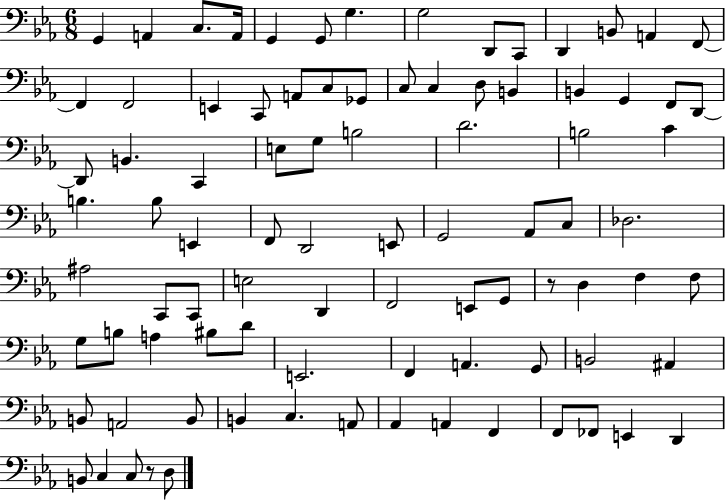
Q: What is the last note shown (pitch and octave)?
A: D3